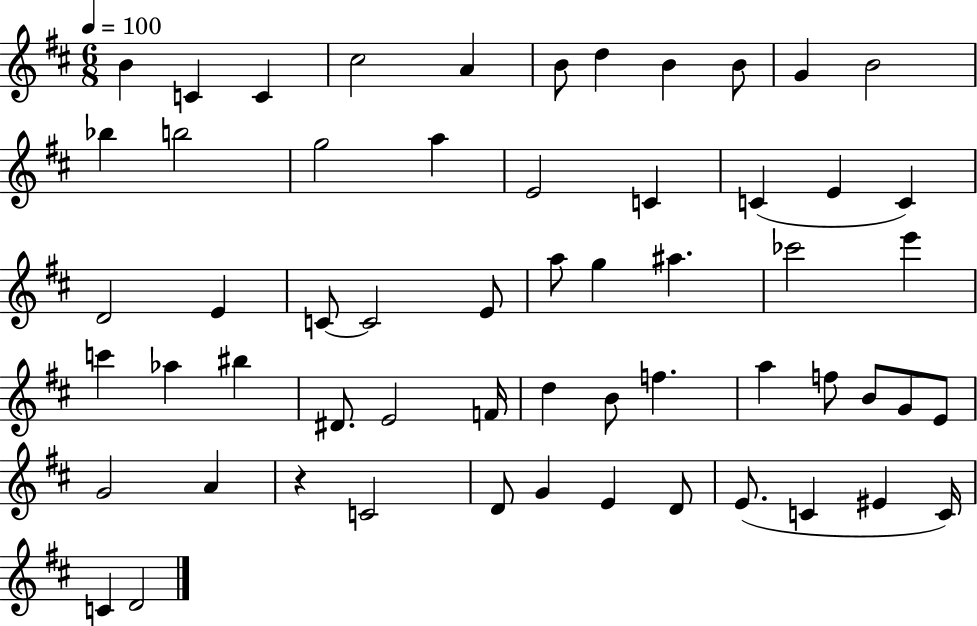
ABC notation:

X:1
T:
M:6/8
L:1/8
Q:1/4=100
K:D
B2 =C2 =C2 | c4 A2 | B d2 B2 B | G2 B4 |
_b2 =b4 | g4 a2 | E4 =C2 | (=C2 E2 =C2) |
D4 E2 | =C- =C4 E | a g2 ^a3 | _c'4 e'2 |
=c'2 _a2 ^b2 | ^D3/2 E4 =F/2 | d2 B =f3 | a2 =f B G E |
G4 A2 | z2 =C4 | D G2 E2 D | (E3/2 =C2 ^E2 =C/2) |
=C2 D4 |]